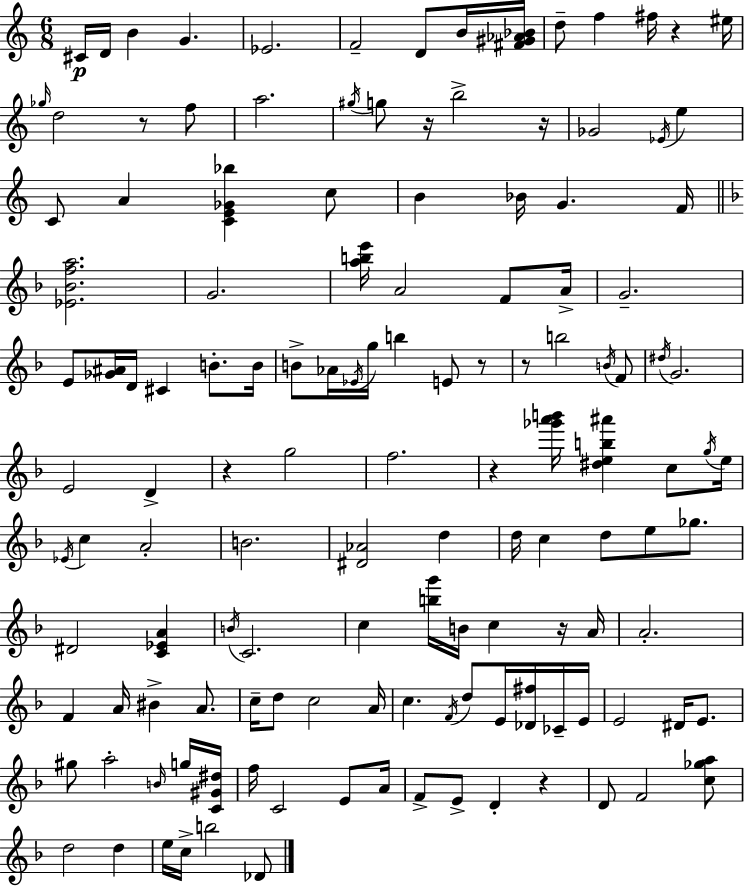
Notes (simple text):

C#4/s D4/s B4/q G4/q. Eb4/h. F4/h D4/e B4/s [F#4,G#4,Ab4,Bb4]/s D5/e F5/q F#5/s R/q E#5/s {Gb5/s} D5/h R/e F5/e A5/h. {G#5/s} G5/e R/s B5/h R/s Gb4/h {Eb4/s} E5/q C4/e A4/q [C4,E4,Gb4,Bb5]/q C5/e B4/q Bb4/s G4/q. F4/s [Eb4,Bb4,F5,A5]/h. G4/h. [A5,B5,E6]/s A4/h F4/e A4/s G4/h. E4/e [Gb4,A#4]/s D4/s C#4/q B4/e. B4/s B4/e Ab4/s {Eb4/s} G5/s B5/q E4/e R/e R/e B5/h {B4/s} F4/e {D#5/s} G4/h. E4/h D4/q R/q G5/h F5/h. R/q [Gb6,A6,B6]/s [D#5,E5,B5,A#6]/q C5/e {G5/s} E5/s {Eb4/s} C5/q A4/h B4/h. [D#4,Ab4]/h D5/q D5/s C5/q D5/e E5/e Gb5/e. D#4/h [C4,Eb4,A4]/q {B4/s} C4/h. C5/q [B5,G6]/s B4/s C5/q R/s A4/s A4/h. F4/q A4/s B#4/q A4/e. C5/s D5/e C5/h A4/s C5/q. {F4/s} D5/e E4/s [Db4,F#5]/s Cb4/s E4/s E4/h D#4/s E4/e. G#5/e A5/h {B4/s} G5/s [C4,G#4,D#5]/s F5/s C4/h E4/e A4/s F4/e E4/e D4/q R/q D4/e F4/h [C5,Gb5,A5]/e D5/h D5/q E5/s C5/s B5/h Db4/e